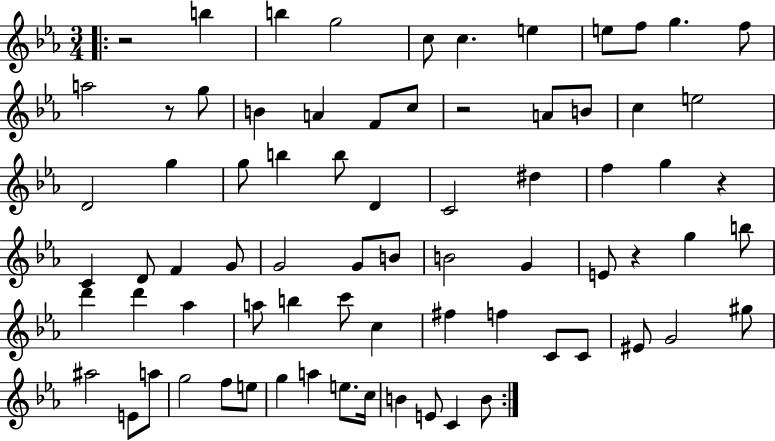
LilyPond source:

{
  \clef treble
  \numericTimeSignature
  \time 3/4
  \key ees \major
  \repeat volta 2 { \bar ".|:" r2 b''4 | b''4 g''2 | c''8 c''4. e''4 | e''8 f''8 g''4. f''8 | \break a''2 r8 g''8 | b'4 a'4 f'8 c''8 | r2 a'8 b'8 | c''4 e''2 | \break d'2 g''4 | g''8 b''4 b''8 d'4 | c'2 dis''4 | f''4 g''4 r4 | \break c'4 d'8 f'4 g'8 | g'2 g'8 b'8 | b'2 g'4 | e'8 r4 g''4 b''8 | \break d'''4 d'''4 aes''4 | a''8 b''4 c'''8 c''4 | fis''4 f''4 c'8 c'8 | eis'8 g'2 gis''8 | \break ais''2 e'8 a''8 | g''2 f''8 e''8 | g''4 a''4 e''8. c''16 | b'4 e'8 c'4 b'8 | \break }
}